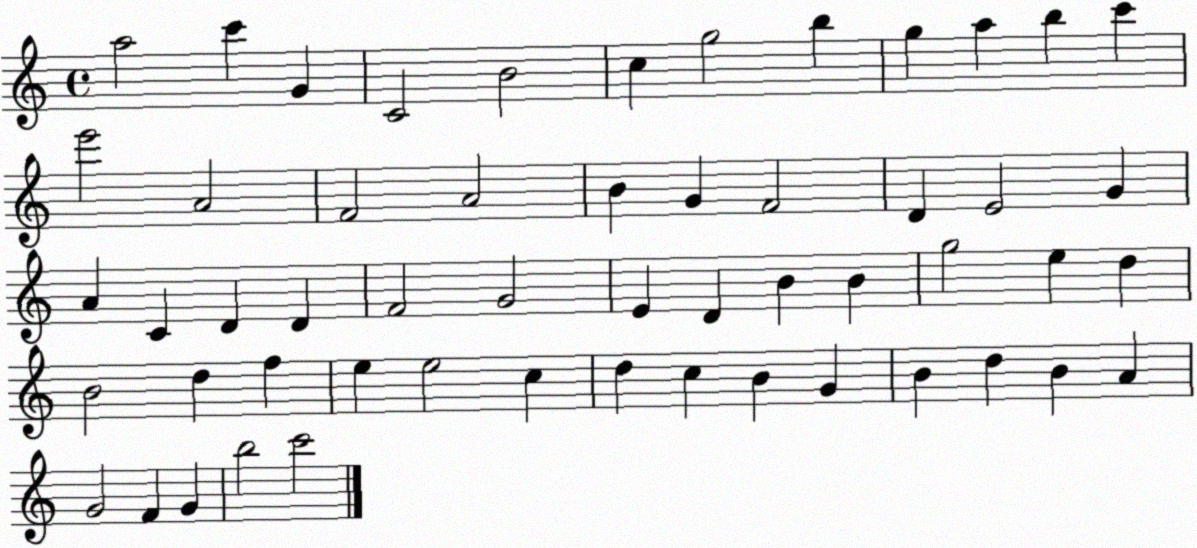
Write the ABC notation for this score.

X:1
T:
M:C
L:1/8
K:C
a4 c'2 G2 | C4 B4 | c2 g4 b2 | g2 a2 b2 c'2 |
e'4 A4 | F4 A4 | B2 G2 F4 | D2 E4 G2 |
A2 C2 D2 D2 | F4 G4 | E2 D2 B2 B2 | g4 e2 d2 |
B4 d2 f2 | e2 e4 c2 | d2 c2 B2 G2 | B2 d2 B2 A2 |
G4 F2 G2 | b4 c'4 |]